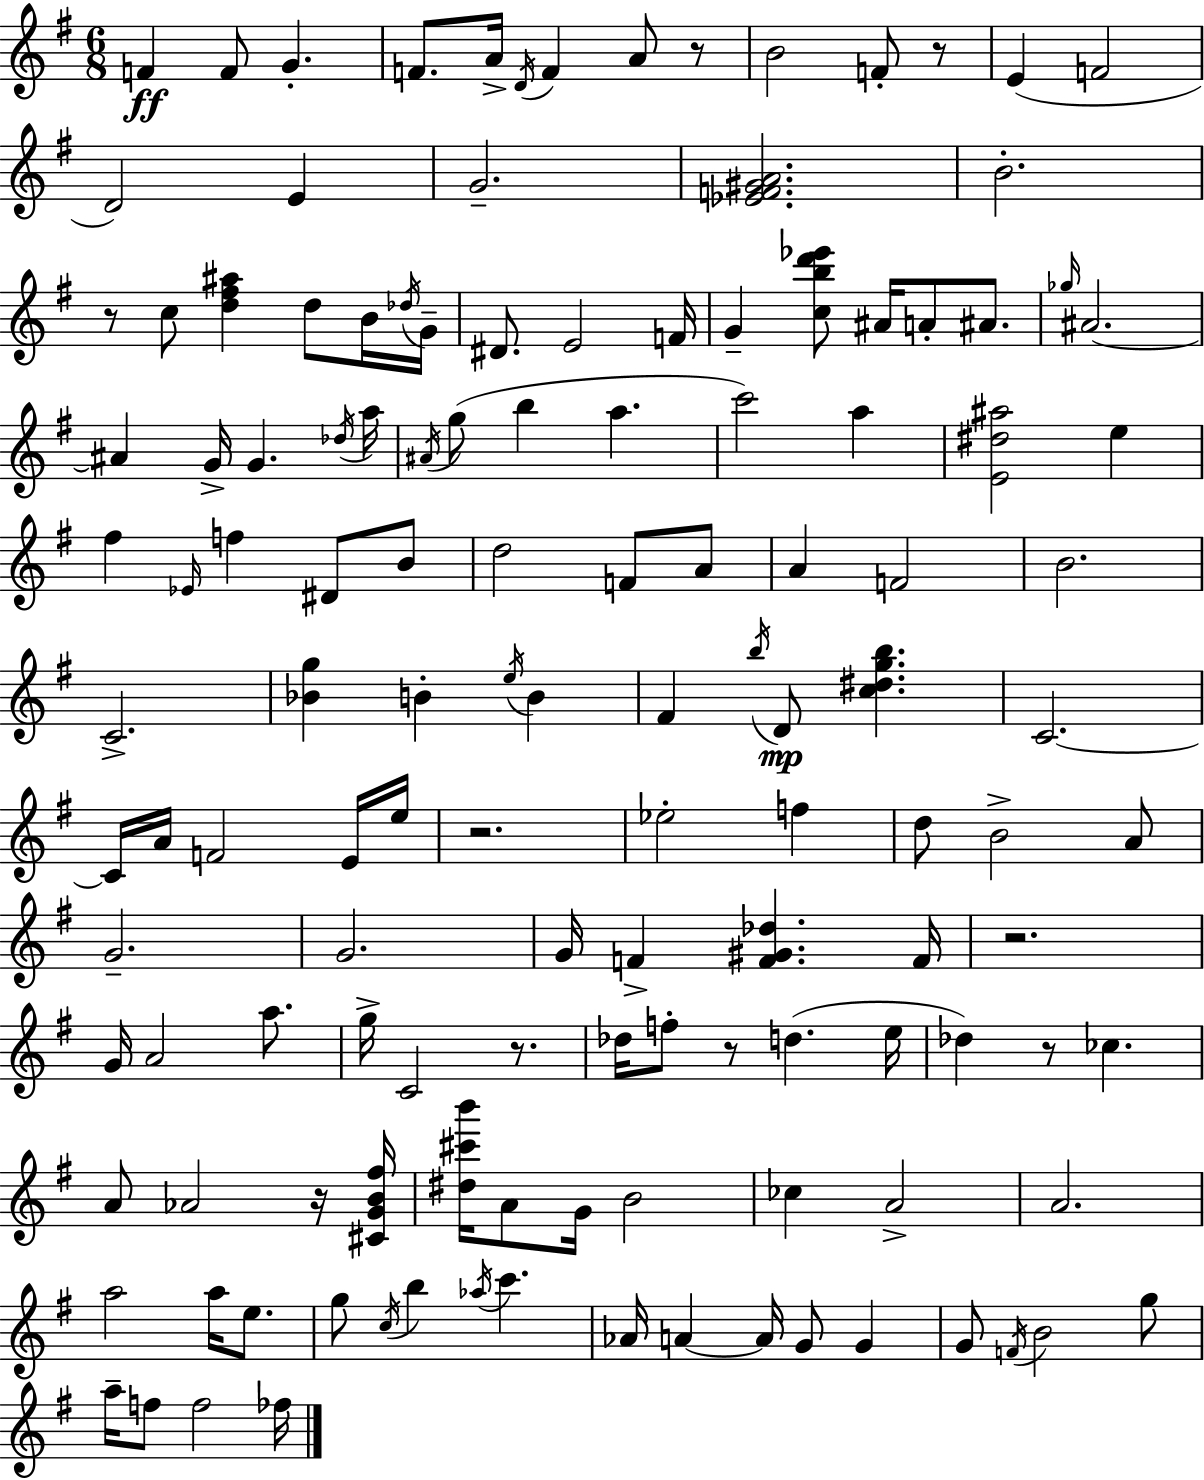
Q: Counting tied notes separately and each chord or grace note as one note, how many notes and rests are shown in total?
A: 134